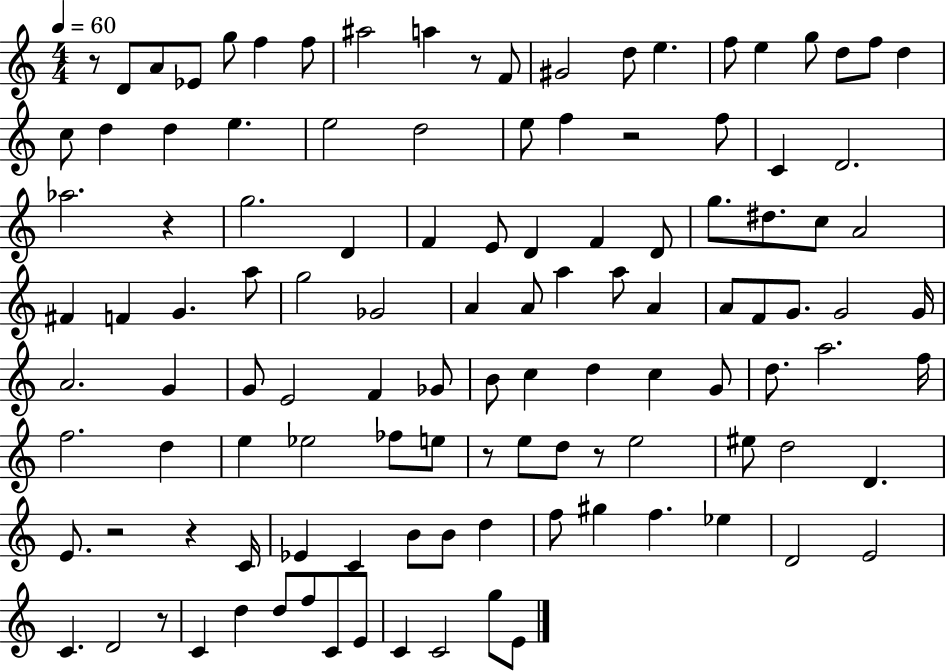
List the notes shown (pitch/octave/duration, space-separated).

R/e D4/e A4/e Eb4/e G5/e F5/q F5/e A#5/h A5/q R/e F4/e G#4/h D5/e E5/q. F5/e E5/q G5/e D5/e F5/e D5/q C5/e D5/q D5/q E5/q. E5/h D5/h E5/e F5/q R/h F5/e C4/q D4/h. Ab5/h. R/q G5/h. D4/q F4/q E4/e D4/q F4/q D4/e G5/e. D#5/e. C5/e A4/h F#4/q F4/q G4/q. A5/e G5/h Gb4/h A4/q A4/e A5/q A5/e A4/q A4/e F4/e G4/e. G4/h G4/s A4/h. G4/q G4/e E4/h F4/q Gb4/e B4/e C5/q D5/q C5/q G4/e D5/e. A5/h. F5/s F5/h. D5/q E5/q Eb5/h Fb5/e E5/e R/e E5/e D5/e R/e E5/h E#5/e D5/h D4/q. E4/e. R/h R/q C4/s Eb4/q C4/q B4/e B4/e D5/q F5/e G#5/q F5/q. Eb5/q D4/h E4/h C4/q. D4/h R/e C4/q D5/q D5/e F5/e C4/e E4/e C4/q C4/h G5/e E4/e